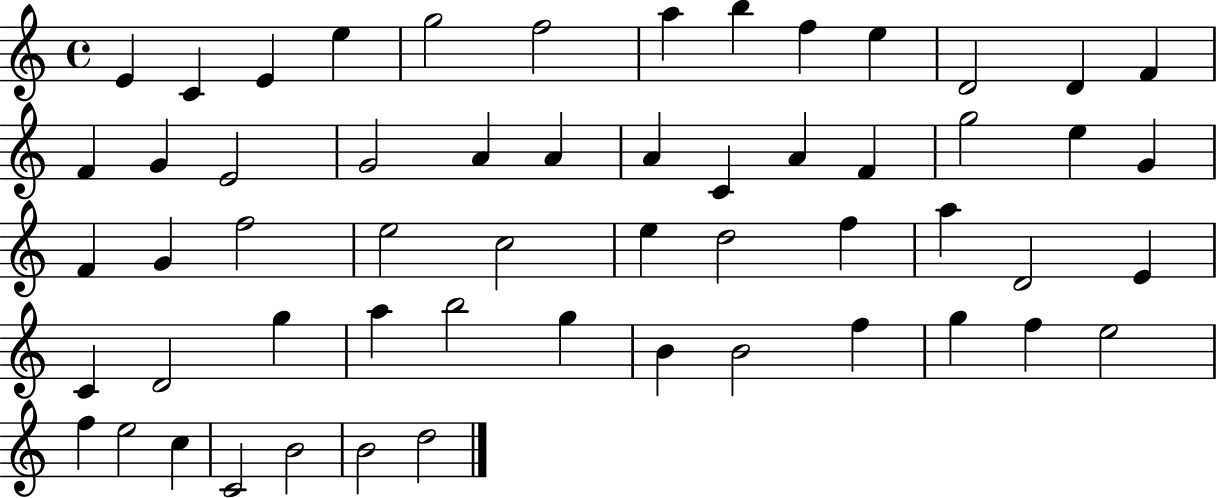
E4/q C4/q E4/q E5/q G5/h F5/h A5/q B5/q F5/q E5/q D4/h D4/q F4/q F4/q G4/q E4/h G4/h A4/q A4/q A4/q C4/q A4/q F4/q G5/h E5/q G4/q F4/q G4/q F5/h E5/h C5/h E5/q D5/h F5/q A5/q D4/h E4/q C4/q D4/h G5/q A5/q B5/h G5/q B4/q B4/h F5/q G5/q F5/q E5/h F5/q E5/h C5/q C4/h B4/h B4/h D5/h